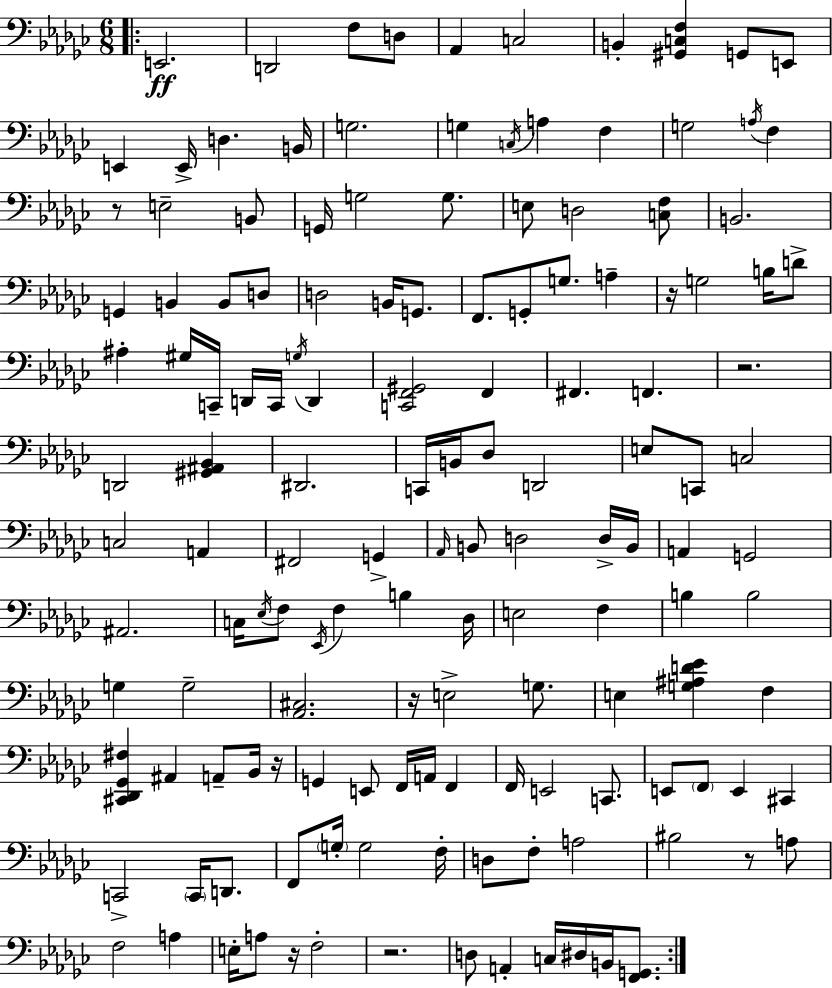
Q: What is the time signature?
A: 6/8